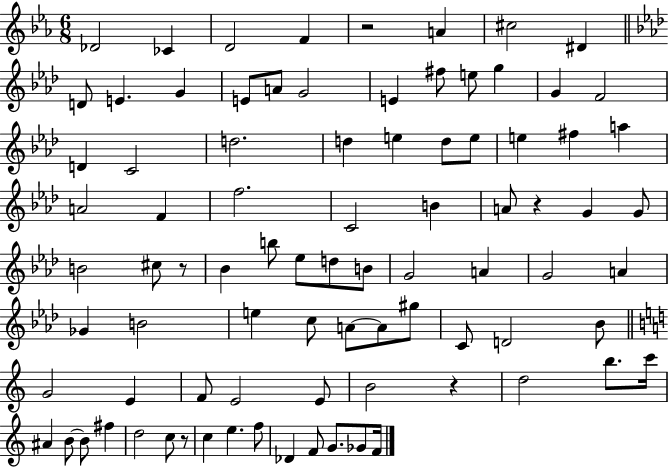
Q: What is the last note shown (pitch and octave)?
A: F4